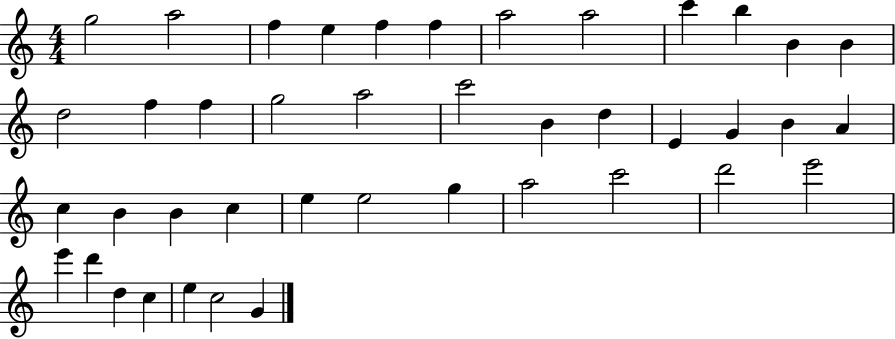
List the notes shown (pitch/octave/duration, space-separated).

G5/h A5/h F5/q E5/q F5/q F5/q A5/h A5/h C6/q B5/q B4/q B4/q D5/h F5/q F5/q G5/h A5/h C6/h B4/q D5/q E4/q G4/q B4/q A4/q C5/q B4/q B4/q C5/q E5/q E5/h G5/q A5/h C6/h D6/h E6/h E6/q D6/q D5/q C5/q E5/q C5/h G4/q